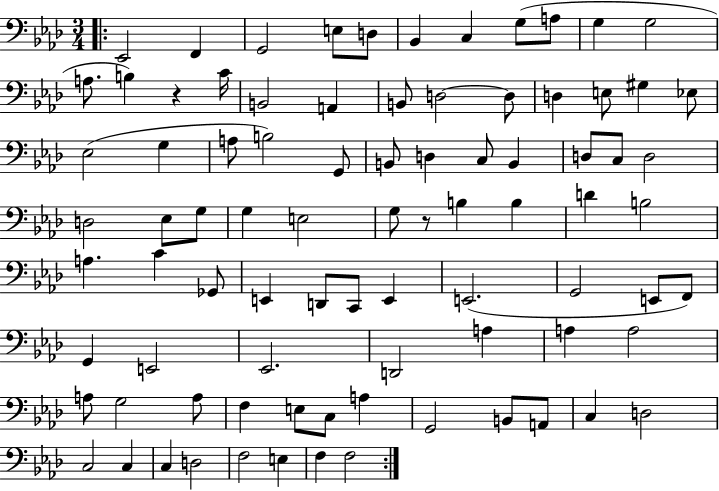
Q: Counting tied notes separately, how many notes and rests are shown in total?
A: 85